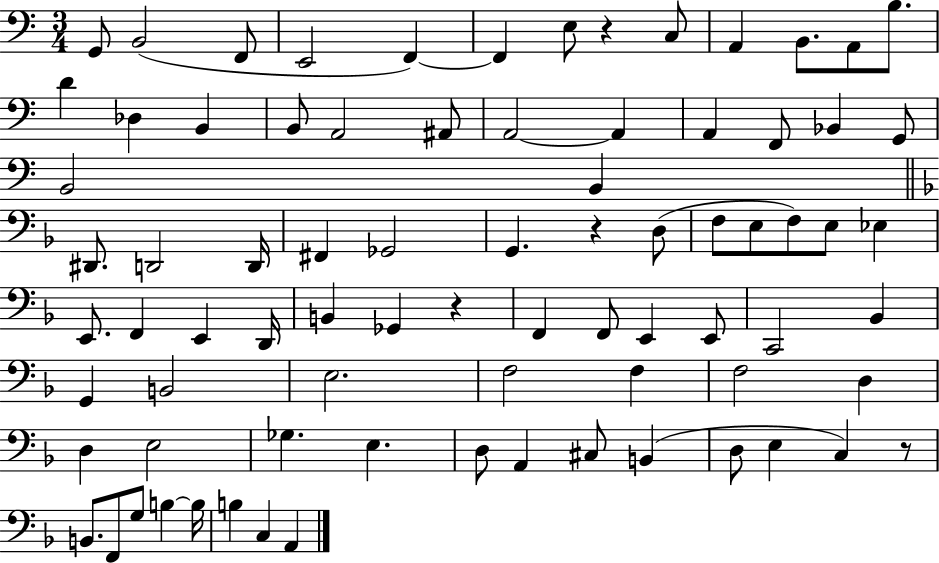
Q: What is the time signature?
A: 3/4